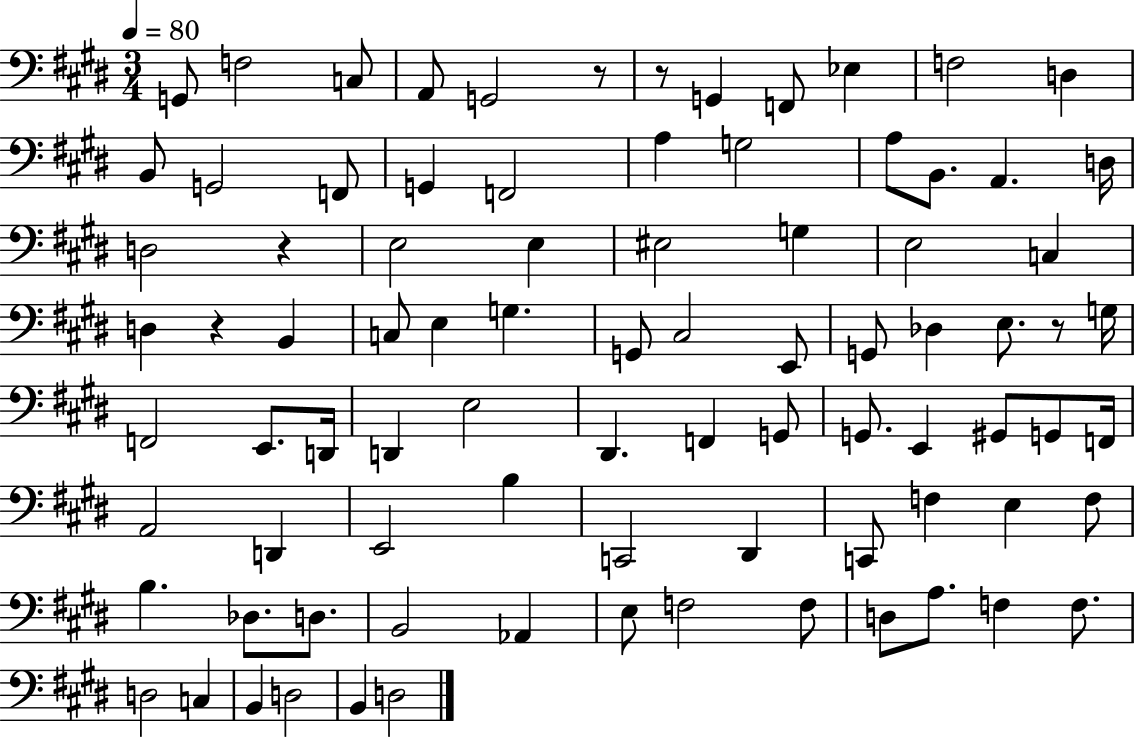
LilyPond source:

{
  \clef bass
  \numericTimeSignature
  \time 3/4
  \key e \major
  \tempo 4 = 80
  g,8 f2 c8 | a,8 g,2 r8 | r8 g,4 f,8 ees4 | f2 d4 | \break b,8 g,2 f,8 | g,4 f,2 | a4 g2 | a8 b,8. a,4. d16 | \break d2 r4 | e2 e4 | eis2 g4 | e2 c4 | \break d4 r4 b,4 | c8 e4 g4. | g,8 cis2 e,8 | g,8 des4 e8. r8 g16 | \break f,2 e,8. d,16 | d,4 e2 | dis,4. f,4 g,8 | g,8. e,4 gis,8 g,8 f,16 | \break a,2 d,4 | e,2 b4 | c,2 dis,4 | c,8 f4 e4 f8 | \break b4. des8. d8. | b,2 aes,4 | e8 f2 f8 | d8 a8. f4 f8. | \break d2 c4 | b,4 d2 | b,4 d2 | \bar "|."
}